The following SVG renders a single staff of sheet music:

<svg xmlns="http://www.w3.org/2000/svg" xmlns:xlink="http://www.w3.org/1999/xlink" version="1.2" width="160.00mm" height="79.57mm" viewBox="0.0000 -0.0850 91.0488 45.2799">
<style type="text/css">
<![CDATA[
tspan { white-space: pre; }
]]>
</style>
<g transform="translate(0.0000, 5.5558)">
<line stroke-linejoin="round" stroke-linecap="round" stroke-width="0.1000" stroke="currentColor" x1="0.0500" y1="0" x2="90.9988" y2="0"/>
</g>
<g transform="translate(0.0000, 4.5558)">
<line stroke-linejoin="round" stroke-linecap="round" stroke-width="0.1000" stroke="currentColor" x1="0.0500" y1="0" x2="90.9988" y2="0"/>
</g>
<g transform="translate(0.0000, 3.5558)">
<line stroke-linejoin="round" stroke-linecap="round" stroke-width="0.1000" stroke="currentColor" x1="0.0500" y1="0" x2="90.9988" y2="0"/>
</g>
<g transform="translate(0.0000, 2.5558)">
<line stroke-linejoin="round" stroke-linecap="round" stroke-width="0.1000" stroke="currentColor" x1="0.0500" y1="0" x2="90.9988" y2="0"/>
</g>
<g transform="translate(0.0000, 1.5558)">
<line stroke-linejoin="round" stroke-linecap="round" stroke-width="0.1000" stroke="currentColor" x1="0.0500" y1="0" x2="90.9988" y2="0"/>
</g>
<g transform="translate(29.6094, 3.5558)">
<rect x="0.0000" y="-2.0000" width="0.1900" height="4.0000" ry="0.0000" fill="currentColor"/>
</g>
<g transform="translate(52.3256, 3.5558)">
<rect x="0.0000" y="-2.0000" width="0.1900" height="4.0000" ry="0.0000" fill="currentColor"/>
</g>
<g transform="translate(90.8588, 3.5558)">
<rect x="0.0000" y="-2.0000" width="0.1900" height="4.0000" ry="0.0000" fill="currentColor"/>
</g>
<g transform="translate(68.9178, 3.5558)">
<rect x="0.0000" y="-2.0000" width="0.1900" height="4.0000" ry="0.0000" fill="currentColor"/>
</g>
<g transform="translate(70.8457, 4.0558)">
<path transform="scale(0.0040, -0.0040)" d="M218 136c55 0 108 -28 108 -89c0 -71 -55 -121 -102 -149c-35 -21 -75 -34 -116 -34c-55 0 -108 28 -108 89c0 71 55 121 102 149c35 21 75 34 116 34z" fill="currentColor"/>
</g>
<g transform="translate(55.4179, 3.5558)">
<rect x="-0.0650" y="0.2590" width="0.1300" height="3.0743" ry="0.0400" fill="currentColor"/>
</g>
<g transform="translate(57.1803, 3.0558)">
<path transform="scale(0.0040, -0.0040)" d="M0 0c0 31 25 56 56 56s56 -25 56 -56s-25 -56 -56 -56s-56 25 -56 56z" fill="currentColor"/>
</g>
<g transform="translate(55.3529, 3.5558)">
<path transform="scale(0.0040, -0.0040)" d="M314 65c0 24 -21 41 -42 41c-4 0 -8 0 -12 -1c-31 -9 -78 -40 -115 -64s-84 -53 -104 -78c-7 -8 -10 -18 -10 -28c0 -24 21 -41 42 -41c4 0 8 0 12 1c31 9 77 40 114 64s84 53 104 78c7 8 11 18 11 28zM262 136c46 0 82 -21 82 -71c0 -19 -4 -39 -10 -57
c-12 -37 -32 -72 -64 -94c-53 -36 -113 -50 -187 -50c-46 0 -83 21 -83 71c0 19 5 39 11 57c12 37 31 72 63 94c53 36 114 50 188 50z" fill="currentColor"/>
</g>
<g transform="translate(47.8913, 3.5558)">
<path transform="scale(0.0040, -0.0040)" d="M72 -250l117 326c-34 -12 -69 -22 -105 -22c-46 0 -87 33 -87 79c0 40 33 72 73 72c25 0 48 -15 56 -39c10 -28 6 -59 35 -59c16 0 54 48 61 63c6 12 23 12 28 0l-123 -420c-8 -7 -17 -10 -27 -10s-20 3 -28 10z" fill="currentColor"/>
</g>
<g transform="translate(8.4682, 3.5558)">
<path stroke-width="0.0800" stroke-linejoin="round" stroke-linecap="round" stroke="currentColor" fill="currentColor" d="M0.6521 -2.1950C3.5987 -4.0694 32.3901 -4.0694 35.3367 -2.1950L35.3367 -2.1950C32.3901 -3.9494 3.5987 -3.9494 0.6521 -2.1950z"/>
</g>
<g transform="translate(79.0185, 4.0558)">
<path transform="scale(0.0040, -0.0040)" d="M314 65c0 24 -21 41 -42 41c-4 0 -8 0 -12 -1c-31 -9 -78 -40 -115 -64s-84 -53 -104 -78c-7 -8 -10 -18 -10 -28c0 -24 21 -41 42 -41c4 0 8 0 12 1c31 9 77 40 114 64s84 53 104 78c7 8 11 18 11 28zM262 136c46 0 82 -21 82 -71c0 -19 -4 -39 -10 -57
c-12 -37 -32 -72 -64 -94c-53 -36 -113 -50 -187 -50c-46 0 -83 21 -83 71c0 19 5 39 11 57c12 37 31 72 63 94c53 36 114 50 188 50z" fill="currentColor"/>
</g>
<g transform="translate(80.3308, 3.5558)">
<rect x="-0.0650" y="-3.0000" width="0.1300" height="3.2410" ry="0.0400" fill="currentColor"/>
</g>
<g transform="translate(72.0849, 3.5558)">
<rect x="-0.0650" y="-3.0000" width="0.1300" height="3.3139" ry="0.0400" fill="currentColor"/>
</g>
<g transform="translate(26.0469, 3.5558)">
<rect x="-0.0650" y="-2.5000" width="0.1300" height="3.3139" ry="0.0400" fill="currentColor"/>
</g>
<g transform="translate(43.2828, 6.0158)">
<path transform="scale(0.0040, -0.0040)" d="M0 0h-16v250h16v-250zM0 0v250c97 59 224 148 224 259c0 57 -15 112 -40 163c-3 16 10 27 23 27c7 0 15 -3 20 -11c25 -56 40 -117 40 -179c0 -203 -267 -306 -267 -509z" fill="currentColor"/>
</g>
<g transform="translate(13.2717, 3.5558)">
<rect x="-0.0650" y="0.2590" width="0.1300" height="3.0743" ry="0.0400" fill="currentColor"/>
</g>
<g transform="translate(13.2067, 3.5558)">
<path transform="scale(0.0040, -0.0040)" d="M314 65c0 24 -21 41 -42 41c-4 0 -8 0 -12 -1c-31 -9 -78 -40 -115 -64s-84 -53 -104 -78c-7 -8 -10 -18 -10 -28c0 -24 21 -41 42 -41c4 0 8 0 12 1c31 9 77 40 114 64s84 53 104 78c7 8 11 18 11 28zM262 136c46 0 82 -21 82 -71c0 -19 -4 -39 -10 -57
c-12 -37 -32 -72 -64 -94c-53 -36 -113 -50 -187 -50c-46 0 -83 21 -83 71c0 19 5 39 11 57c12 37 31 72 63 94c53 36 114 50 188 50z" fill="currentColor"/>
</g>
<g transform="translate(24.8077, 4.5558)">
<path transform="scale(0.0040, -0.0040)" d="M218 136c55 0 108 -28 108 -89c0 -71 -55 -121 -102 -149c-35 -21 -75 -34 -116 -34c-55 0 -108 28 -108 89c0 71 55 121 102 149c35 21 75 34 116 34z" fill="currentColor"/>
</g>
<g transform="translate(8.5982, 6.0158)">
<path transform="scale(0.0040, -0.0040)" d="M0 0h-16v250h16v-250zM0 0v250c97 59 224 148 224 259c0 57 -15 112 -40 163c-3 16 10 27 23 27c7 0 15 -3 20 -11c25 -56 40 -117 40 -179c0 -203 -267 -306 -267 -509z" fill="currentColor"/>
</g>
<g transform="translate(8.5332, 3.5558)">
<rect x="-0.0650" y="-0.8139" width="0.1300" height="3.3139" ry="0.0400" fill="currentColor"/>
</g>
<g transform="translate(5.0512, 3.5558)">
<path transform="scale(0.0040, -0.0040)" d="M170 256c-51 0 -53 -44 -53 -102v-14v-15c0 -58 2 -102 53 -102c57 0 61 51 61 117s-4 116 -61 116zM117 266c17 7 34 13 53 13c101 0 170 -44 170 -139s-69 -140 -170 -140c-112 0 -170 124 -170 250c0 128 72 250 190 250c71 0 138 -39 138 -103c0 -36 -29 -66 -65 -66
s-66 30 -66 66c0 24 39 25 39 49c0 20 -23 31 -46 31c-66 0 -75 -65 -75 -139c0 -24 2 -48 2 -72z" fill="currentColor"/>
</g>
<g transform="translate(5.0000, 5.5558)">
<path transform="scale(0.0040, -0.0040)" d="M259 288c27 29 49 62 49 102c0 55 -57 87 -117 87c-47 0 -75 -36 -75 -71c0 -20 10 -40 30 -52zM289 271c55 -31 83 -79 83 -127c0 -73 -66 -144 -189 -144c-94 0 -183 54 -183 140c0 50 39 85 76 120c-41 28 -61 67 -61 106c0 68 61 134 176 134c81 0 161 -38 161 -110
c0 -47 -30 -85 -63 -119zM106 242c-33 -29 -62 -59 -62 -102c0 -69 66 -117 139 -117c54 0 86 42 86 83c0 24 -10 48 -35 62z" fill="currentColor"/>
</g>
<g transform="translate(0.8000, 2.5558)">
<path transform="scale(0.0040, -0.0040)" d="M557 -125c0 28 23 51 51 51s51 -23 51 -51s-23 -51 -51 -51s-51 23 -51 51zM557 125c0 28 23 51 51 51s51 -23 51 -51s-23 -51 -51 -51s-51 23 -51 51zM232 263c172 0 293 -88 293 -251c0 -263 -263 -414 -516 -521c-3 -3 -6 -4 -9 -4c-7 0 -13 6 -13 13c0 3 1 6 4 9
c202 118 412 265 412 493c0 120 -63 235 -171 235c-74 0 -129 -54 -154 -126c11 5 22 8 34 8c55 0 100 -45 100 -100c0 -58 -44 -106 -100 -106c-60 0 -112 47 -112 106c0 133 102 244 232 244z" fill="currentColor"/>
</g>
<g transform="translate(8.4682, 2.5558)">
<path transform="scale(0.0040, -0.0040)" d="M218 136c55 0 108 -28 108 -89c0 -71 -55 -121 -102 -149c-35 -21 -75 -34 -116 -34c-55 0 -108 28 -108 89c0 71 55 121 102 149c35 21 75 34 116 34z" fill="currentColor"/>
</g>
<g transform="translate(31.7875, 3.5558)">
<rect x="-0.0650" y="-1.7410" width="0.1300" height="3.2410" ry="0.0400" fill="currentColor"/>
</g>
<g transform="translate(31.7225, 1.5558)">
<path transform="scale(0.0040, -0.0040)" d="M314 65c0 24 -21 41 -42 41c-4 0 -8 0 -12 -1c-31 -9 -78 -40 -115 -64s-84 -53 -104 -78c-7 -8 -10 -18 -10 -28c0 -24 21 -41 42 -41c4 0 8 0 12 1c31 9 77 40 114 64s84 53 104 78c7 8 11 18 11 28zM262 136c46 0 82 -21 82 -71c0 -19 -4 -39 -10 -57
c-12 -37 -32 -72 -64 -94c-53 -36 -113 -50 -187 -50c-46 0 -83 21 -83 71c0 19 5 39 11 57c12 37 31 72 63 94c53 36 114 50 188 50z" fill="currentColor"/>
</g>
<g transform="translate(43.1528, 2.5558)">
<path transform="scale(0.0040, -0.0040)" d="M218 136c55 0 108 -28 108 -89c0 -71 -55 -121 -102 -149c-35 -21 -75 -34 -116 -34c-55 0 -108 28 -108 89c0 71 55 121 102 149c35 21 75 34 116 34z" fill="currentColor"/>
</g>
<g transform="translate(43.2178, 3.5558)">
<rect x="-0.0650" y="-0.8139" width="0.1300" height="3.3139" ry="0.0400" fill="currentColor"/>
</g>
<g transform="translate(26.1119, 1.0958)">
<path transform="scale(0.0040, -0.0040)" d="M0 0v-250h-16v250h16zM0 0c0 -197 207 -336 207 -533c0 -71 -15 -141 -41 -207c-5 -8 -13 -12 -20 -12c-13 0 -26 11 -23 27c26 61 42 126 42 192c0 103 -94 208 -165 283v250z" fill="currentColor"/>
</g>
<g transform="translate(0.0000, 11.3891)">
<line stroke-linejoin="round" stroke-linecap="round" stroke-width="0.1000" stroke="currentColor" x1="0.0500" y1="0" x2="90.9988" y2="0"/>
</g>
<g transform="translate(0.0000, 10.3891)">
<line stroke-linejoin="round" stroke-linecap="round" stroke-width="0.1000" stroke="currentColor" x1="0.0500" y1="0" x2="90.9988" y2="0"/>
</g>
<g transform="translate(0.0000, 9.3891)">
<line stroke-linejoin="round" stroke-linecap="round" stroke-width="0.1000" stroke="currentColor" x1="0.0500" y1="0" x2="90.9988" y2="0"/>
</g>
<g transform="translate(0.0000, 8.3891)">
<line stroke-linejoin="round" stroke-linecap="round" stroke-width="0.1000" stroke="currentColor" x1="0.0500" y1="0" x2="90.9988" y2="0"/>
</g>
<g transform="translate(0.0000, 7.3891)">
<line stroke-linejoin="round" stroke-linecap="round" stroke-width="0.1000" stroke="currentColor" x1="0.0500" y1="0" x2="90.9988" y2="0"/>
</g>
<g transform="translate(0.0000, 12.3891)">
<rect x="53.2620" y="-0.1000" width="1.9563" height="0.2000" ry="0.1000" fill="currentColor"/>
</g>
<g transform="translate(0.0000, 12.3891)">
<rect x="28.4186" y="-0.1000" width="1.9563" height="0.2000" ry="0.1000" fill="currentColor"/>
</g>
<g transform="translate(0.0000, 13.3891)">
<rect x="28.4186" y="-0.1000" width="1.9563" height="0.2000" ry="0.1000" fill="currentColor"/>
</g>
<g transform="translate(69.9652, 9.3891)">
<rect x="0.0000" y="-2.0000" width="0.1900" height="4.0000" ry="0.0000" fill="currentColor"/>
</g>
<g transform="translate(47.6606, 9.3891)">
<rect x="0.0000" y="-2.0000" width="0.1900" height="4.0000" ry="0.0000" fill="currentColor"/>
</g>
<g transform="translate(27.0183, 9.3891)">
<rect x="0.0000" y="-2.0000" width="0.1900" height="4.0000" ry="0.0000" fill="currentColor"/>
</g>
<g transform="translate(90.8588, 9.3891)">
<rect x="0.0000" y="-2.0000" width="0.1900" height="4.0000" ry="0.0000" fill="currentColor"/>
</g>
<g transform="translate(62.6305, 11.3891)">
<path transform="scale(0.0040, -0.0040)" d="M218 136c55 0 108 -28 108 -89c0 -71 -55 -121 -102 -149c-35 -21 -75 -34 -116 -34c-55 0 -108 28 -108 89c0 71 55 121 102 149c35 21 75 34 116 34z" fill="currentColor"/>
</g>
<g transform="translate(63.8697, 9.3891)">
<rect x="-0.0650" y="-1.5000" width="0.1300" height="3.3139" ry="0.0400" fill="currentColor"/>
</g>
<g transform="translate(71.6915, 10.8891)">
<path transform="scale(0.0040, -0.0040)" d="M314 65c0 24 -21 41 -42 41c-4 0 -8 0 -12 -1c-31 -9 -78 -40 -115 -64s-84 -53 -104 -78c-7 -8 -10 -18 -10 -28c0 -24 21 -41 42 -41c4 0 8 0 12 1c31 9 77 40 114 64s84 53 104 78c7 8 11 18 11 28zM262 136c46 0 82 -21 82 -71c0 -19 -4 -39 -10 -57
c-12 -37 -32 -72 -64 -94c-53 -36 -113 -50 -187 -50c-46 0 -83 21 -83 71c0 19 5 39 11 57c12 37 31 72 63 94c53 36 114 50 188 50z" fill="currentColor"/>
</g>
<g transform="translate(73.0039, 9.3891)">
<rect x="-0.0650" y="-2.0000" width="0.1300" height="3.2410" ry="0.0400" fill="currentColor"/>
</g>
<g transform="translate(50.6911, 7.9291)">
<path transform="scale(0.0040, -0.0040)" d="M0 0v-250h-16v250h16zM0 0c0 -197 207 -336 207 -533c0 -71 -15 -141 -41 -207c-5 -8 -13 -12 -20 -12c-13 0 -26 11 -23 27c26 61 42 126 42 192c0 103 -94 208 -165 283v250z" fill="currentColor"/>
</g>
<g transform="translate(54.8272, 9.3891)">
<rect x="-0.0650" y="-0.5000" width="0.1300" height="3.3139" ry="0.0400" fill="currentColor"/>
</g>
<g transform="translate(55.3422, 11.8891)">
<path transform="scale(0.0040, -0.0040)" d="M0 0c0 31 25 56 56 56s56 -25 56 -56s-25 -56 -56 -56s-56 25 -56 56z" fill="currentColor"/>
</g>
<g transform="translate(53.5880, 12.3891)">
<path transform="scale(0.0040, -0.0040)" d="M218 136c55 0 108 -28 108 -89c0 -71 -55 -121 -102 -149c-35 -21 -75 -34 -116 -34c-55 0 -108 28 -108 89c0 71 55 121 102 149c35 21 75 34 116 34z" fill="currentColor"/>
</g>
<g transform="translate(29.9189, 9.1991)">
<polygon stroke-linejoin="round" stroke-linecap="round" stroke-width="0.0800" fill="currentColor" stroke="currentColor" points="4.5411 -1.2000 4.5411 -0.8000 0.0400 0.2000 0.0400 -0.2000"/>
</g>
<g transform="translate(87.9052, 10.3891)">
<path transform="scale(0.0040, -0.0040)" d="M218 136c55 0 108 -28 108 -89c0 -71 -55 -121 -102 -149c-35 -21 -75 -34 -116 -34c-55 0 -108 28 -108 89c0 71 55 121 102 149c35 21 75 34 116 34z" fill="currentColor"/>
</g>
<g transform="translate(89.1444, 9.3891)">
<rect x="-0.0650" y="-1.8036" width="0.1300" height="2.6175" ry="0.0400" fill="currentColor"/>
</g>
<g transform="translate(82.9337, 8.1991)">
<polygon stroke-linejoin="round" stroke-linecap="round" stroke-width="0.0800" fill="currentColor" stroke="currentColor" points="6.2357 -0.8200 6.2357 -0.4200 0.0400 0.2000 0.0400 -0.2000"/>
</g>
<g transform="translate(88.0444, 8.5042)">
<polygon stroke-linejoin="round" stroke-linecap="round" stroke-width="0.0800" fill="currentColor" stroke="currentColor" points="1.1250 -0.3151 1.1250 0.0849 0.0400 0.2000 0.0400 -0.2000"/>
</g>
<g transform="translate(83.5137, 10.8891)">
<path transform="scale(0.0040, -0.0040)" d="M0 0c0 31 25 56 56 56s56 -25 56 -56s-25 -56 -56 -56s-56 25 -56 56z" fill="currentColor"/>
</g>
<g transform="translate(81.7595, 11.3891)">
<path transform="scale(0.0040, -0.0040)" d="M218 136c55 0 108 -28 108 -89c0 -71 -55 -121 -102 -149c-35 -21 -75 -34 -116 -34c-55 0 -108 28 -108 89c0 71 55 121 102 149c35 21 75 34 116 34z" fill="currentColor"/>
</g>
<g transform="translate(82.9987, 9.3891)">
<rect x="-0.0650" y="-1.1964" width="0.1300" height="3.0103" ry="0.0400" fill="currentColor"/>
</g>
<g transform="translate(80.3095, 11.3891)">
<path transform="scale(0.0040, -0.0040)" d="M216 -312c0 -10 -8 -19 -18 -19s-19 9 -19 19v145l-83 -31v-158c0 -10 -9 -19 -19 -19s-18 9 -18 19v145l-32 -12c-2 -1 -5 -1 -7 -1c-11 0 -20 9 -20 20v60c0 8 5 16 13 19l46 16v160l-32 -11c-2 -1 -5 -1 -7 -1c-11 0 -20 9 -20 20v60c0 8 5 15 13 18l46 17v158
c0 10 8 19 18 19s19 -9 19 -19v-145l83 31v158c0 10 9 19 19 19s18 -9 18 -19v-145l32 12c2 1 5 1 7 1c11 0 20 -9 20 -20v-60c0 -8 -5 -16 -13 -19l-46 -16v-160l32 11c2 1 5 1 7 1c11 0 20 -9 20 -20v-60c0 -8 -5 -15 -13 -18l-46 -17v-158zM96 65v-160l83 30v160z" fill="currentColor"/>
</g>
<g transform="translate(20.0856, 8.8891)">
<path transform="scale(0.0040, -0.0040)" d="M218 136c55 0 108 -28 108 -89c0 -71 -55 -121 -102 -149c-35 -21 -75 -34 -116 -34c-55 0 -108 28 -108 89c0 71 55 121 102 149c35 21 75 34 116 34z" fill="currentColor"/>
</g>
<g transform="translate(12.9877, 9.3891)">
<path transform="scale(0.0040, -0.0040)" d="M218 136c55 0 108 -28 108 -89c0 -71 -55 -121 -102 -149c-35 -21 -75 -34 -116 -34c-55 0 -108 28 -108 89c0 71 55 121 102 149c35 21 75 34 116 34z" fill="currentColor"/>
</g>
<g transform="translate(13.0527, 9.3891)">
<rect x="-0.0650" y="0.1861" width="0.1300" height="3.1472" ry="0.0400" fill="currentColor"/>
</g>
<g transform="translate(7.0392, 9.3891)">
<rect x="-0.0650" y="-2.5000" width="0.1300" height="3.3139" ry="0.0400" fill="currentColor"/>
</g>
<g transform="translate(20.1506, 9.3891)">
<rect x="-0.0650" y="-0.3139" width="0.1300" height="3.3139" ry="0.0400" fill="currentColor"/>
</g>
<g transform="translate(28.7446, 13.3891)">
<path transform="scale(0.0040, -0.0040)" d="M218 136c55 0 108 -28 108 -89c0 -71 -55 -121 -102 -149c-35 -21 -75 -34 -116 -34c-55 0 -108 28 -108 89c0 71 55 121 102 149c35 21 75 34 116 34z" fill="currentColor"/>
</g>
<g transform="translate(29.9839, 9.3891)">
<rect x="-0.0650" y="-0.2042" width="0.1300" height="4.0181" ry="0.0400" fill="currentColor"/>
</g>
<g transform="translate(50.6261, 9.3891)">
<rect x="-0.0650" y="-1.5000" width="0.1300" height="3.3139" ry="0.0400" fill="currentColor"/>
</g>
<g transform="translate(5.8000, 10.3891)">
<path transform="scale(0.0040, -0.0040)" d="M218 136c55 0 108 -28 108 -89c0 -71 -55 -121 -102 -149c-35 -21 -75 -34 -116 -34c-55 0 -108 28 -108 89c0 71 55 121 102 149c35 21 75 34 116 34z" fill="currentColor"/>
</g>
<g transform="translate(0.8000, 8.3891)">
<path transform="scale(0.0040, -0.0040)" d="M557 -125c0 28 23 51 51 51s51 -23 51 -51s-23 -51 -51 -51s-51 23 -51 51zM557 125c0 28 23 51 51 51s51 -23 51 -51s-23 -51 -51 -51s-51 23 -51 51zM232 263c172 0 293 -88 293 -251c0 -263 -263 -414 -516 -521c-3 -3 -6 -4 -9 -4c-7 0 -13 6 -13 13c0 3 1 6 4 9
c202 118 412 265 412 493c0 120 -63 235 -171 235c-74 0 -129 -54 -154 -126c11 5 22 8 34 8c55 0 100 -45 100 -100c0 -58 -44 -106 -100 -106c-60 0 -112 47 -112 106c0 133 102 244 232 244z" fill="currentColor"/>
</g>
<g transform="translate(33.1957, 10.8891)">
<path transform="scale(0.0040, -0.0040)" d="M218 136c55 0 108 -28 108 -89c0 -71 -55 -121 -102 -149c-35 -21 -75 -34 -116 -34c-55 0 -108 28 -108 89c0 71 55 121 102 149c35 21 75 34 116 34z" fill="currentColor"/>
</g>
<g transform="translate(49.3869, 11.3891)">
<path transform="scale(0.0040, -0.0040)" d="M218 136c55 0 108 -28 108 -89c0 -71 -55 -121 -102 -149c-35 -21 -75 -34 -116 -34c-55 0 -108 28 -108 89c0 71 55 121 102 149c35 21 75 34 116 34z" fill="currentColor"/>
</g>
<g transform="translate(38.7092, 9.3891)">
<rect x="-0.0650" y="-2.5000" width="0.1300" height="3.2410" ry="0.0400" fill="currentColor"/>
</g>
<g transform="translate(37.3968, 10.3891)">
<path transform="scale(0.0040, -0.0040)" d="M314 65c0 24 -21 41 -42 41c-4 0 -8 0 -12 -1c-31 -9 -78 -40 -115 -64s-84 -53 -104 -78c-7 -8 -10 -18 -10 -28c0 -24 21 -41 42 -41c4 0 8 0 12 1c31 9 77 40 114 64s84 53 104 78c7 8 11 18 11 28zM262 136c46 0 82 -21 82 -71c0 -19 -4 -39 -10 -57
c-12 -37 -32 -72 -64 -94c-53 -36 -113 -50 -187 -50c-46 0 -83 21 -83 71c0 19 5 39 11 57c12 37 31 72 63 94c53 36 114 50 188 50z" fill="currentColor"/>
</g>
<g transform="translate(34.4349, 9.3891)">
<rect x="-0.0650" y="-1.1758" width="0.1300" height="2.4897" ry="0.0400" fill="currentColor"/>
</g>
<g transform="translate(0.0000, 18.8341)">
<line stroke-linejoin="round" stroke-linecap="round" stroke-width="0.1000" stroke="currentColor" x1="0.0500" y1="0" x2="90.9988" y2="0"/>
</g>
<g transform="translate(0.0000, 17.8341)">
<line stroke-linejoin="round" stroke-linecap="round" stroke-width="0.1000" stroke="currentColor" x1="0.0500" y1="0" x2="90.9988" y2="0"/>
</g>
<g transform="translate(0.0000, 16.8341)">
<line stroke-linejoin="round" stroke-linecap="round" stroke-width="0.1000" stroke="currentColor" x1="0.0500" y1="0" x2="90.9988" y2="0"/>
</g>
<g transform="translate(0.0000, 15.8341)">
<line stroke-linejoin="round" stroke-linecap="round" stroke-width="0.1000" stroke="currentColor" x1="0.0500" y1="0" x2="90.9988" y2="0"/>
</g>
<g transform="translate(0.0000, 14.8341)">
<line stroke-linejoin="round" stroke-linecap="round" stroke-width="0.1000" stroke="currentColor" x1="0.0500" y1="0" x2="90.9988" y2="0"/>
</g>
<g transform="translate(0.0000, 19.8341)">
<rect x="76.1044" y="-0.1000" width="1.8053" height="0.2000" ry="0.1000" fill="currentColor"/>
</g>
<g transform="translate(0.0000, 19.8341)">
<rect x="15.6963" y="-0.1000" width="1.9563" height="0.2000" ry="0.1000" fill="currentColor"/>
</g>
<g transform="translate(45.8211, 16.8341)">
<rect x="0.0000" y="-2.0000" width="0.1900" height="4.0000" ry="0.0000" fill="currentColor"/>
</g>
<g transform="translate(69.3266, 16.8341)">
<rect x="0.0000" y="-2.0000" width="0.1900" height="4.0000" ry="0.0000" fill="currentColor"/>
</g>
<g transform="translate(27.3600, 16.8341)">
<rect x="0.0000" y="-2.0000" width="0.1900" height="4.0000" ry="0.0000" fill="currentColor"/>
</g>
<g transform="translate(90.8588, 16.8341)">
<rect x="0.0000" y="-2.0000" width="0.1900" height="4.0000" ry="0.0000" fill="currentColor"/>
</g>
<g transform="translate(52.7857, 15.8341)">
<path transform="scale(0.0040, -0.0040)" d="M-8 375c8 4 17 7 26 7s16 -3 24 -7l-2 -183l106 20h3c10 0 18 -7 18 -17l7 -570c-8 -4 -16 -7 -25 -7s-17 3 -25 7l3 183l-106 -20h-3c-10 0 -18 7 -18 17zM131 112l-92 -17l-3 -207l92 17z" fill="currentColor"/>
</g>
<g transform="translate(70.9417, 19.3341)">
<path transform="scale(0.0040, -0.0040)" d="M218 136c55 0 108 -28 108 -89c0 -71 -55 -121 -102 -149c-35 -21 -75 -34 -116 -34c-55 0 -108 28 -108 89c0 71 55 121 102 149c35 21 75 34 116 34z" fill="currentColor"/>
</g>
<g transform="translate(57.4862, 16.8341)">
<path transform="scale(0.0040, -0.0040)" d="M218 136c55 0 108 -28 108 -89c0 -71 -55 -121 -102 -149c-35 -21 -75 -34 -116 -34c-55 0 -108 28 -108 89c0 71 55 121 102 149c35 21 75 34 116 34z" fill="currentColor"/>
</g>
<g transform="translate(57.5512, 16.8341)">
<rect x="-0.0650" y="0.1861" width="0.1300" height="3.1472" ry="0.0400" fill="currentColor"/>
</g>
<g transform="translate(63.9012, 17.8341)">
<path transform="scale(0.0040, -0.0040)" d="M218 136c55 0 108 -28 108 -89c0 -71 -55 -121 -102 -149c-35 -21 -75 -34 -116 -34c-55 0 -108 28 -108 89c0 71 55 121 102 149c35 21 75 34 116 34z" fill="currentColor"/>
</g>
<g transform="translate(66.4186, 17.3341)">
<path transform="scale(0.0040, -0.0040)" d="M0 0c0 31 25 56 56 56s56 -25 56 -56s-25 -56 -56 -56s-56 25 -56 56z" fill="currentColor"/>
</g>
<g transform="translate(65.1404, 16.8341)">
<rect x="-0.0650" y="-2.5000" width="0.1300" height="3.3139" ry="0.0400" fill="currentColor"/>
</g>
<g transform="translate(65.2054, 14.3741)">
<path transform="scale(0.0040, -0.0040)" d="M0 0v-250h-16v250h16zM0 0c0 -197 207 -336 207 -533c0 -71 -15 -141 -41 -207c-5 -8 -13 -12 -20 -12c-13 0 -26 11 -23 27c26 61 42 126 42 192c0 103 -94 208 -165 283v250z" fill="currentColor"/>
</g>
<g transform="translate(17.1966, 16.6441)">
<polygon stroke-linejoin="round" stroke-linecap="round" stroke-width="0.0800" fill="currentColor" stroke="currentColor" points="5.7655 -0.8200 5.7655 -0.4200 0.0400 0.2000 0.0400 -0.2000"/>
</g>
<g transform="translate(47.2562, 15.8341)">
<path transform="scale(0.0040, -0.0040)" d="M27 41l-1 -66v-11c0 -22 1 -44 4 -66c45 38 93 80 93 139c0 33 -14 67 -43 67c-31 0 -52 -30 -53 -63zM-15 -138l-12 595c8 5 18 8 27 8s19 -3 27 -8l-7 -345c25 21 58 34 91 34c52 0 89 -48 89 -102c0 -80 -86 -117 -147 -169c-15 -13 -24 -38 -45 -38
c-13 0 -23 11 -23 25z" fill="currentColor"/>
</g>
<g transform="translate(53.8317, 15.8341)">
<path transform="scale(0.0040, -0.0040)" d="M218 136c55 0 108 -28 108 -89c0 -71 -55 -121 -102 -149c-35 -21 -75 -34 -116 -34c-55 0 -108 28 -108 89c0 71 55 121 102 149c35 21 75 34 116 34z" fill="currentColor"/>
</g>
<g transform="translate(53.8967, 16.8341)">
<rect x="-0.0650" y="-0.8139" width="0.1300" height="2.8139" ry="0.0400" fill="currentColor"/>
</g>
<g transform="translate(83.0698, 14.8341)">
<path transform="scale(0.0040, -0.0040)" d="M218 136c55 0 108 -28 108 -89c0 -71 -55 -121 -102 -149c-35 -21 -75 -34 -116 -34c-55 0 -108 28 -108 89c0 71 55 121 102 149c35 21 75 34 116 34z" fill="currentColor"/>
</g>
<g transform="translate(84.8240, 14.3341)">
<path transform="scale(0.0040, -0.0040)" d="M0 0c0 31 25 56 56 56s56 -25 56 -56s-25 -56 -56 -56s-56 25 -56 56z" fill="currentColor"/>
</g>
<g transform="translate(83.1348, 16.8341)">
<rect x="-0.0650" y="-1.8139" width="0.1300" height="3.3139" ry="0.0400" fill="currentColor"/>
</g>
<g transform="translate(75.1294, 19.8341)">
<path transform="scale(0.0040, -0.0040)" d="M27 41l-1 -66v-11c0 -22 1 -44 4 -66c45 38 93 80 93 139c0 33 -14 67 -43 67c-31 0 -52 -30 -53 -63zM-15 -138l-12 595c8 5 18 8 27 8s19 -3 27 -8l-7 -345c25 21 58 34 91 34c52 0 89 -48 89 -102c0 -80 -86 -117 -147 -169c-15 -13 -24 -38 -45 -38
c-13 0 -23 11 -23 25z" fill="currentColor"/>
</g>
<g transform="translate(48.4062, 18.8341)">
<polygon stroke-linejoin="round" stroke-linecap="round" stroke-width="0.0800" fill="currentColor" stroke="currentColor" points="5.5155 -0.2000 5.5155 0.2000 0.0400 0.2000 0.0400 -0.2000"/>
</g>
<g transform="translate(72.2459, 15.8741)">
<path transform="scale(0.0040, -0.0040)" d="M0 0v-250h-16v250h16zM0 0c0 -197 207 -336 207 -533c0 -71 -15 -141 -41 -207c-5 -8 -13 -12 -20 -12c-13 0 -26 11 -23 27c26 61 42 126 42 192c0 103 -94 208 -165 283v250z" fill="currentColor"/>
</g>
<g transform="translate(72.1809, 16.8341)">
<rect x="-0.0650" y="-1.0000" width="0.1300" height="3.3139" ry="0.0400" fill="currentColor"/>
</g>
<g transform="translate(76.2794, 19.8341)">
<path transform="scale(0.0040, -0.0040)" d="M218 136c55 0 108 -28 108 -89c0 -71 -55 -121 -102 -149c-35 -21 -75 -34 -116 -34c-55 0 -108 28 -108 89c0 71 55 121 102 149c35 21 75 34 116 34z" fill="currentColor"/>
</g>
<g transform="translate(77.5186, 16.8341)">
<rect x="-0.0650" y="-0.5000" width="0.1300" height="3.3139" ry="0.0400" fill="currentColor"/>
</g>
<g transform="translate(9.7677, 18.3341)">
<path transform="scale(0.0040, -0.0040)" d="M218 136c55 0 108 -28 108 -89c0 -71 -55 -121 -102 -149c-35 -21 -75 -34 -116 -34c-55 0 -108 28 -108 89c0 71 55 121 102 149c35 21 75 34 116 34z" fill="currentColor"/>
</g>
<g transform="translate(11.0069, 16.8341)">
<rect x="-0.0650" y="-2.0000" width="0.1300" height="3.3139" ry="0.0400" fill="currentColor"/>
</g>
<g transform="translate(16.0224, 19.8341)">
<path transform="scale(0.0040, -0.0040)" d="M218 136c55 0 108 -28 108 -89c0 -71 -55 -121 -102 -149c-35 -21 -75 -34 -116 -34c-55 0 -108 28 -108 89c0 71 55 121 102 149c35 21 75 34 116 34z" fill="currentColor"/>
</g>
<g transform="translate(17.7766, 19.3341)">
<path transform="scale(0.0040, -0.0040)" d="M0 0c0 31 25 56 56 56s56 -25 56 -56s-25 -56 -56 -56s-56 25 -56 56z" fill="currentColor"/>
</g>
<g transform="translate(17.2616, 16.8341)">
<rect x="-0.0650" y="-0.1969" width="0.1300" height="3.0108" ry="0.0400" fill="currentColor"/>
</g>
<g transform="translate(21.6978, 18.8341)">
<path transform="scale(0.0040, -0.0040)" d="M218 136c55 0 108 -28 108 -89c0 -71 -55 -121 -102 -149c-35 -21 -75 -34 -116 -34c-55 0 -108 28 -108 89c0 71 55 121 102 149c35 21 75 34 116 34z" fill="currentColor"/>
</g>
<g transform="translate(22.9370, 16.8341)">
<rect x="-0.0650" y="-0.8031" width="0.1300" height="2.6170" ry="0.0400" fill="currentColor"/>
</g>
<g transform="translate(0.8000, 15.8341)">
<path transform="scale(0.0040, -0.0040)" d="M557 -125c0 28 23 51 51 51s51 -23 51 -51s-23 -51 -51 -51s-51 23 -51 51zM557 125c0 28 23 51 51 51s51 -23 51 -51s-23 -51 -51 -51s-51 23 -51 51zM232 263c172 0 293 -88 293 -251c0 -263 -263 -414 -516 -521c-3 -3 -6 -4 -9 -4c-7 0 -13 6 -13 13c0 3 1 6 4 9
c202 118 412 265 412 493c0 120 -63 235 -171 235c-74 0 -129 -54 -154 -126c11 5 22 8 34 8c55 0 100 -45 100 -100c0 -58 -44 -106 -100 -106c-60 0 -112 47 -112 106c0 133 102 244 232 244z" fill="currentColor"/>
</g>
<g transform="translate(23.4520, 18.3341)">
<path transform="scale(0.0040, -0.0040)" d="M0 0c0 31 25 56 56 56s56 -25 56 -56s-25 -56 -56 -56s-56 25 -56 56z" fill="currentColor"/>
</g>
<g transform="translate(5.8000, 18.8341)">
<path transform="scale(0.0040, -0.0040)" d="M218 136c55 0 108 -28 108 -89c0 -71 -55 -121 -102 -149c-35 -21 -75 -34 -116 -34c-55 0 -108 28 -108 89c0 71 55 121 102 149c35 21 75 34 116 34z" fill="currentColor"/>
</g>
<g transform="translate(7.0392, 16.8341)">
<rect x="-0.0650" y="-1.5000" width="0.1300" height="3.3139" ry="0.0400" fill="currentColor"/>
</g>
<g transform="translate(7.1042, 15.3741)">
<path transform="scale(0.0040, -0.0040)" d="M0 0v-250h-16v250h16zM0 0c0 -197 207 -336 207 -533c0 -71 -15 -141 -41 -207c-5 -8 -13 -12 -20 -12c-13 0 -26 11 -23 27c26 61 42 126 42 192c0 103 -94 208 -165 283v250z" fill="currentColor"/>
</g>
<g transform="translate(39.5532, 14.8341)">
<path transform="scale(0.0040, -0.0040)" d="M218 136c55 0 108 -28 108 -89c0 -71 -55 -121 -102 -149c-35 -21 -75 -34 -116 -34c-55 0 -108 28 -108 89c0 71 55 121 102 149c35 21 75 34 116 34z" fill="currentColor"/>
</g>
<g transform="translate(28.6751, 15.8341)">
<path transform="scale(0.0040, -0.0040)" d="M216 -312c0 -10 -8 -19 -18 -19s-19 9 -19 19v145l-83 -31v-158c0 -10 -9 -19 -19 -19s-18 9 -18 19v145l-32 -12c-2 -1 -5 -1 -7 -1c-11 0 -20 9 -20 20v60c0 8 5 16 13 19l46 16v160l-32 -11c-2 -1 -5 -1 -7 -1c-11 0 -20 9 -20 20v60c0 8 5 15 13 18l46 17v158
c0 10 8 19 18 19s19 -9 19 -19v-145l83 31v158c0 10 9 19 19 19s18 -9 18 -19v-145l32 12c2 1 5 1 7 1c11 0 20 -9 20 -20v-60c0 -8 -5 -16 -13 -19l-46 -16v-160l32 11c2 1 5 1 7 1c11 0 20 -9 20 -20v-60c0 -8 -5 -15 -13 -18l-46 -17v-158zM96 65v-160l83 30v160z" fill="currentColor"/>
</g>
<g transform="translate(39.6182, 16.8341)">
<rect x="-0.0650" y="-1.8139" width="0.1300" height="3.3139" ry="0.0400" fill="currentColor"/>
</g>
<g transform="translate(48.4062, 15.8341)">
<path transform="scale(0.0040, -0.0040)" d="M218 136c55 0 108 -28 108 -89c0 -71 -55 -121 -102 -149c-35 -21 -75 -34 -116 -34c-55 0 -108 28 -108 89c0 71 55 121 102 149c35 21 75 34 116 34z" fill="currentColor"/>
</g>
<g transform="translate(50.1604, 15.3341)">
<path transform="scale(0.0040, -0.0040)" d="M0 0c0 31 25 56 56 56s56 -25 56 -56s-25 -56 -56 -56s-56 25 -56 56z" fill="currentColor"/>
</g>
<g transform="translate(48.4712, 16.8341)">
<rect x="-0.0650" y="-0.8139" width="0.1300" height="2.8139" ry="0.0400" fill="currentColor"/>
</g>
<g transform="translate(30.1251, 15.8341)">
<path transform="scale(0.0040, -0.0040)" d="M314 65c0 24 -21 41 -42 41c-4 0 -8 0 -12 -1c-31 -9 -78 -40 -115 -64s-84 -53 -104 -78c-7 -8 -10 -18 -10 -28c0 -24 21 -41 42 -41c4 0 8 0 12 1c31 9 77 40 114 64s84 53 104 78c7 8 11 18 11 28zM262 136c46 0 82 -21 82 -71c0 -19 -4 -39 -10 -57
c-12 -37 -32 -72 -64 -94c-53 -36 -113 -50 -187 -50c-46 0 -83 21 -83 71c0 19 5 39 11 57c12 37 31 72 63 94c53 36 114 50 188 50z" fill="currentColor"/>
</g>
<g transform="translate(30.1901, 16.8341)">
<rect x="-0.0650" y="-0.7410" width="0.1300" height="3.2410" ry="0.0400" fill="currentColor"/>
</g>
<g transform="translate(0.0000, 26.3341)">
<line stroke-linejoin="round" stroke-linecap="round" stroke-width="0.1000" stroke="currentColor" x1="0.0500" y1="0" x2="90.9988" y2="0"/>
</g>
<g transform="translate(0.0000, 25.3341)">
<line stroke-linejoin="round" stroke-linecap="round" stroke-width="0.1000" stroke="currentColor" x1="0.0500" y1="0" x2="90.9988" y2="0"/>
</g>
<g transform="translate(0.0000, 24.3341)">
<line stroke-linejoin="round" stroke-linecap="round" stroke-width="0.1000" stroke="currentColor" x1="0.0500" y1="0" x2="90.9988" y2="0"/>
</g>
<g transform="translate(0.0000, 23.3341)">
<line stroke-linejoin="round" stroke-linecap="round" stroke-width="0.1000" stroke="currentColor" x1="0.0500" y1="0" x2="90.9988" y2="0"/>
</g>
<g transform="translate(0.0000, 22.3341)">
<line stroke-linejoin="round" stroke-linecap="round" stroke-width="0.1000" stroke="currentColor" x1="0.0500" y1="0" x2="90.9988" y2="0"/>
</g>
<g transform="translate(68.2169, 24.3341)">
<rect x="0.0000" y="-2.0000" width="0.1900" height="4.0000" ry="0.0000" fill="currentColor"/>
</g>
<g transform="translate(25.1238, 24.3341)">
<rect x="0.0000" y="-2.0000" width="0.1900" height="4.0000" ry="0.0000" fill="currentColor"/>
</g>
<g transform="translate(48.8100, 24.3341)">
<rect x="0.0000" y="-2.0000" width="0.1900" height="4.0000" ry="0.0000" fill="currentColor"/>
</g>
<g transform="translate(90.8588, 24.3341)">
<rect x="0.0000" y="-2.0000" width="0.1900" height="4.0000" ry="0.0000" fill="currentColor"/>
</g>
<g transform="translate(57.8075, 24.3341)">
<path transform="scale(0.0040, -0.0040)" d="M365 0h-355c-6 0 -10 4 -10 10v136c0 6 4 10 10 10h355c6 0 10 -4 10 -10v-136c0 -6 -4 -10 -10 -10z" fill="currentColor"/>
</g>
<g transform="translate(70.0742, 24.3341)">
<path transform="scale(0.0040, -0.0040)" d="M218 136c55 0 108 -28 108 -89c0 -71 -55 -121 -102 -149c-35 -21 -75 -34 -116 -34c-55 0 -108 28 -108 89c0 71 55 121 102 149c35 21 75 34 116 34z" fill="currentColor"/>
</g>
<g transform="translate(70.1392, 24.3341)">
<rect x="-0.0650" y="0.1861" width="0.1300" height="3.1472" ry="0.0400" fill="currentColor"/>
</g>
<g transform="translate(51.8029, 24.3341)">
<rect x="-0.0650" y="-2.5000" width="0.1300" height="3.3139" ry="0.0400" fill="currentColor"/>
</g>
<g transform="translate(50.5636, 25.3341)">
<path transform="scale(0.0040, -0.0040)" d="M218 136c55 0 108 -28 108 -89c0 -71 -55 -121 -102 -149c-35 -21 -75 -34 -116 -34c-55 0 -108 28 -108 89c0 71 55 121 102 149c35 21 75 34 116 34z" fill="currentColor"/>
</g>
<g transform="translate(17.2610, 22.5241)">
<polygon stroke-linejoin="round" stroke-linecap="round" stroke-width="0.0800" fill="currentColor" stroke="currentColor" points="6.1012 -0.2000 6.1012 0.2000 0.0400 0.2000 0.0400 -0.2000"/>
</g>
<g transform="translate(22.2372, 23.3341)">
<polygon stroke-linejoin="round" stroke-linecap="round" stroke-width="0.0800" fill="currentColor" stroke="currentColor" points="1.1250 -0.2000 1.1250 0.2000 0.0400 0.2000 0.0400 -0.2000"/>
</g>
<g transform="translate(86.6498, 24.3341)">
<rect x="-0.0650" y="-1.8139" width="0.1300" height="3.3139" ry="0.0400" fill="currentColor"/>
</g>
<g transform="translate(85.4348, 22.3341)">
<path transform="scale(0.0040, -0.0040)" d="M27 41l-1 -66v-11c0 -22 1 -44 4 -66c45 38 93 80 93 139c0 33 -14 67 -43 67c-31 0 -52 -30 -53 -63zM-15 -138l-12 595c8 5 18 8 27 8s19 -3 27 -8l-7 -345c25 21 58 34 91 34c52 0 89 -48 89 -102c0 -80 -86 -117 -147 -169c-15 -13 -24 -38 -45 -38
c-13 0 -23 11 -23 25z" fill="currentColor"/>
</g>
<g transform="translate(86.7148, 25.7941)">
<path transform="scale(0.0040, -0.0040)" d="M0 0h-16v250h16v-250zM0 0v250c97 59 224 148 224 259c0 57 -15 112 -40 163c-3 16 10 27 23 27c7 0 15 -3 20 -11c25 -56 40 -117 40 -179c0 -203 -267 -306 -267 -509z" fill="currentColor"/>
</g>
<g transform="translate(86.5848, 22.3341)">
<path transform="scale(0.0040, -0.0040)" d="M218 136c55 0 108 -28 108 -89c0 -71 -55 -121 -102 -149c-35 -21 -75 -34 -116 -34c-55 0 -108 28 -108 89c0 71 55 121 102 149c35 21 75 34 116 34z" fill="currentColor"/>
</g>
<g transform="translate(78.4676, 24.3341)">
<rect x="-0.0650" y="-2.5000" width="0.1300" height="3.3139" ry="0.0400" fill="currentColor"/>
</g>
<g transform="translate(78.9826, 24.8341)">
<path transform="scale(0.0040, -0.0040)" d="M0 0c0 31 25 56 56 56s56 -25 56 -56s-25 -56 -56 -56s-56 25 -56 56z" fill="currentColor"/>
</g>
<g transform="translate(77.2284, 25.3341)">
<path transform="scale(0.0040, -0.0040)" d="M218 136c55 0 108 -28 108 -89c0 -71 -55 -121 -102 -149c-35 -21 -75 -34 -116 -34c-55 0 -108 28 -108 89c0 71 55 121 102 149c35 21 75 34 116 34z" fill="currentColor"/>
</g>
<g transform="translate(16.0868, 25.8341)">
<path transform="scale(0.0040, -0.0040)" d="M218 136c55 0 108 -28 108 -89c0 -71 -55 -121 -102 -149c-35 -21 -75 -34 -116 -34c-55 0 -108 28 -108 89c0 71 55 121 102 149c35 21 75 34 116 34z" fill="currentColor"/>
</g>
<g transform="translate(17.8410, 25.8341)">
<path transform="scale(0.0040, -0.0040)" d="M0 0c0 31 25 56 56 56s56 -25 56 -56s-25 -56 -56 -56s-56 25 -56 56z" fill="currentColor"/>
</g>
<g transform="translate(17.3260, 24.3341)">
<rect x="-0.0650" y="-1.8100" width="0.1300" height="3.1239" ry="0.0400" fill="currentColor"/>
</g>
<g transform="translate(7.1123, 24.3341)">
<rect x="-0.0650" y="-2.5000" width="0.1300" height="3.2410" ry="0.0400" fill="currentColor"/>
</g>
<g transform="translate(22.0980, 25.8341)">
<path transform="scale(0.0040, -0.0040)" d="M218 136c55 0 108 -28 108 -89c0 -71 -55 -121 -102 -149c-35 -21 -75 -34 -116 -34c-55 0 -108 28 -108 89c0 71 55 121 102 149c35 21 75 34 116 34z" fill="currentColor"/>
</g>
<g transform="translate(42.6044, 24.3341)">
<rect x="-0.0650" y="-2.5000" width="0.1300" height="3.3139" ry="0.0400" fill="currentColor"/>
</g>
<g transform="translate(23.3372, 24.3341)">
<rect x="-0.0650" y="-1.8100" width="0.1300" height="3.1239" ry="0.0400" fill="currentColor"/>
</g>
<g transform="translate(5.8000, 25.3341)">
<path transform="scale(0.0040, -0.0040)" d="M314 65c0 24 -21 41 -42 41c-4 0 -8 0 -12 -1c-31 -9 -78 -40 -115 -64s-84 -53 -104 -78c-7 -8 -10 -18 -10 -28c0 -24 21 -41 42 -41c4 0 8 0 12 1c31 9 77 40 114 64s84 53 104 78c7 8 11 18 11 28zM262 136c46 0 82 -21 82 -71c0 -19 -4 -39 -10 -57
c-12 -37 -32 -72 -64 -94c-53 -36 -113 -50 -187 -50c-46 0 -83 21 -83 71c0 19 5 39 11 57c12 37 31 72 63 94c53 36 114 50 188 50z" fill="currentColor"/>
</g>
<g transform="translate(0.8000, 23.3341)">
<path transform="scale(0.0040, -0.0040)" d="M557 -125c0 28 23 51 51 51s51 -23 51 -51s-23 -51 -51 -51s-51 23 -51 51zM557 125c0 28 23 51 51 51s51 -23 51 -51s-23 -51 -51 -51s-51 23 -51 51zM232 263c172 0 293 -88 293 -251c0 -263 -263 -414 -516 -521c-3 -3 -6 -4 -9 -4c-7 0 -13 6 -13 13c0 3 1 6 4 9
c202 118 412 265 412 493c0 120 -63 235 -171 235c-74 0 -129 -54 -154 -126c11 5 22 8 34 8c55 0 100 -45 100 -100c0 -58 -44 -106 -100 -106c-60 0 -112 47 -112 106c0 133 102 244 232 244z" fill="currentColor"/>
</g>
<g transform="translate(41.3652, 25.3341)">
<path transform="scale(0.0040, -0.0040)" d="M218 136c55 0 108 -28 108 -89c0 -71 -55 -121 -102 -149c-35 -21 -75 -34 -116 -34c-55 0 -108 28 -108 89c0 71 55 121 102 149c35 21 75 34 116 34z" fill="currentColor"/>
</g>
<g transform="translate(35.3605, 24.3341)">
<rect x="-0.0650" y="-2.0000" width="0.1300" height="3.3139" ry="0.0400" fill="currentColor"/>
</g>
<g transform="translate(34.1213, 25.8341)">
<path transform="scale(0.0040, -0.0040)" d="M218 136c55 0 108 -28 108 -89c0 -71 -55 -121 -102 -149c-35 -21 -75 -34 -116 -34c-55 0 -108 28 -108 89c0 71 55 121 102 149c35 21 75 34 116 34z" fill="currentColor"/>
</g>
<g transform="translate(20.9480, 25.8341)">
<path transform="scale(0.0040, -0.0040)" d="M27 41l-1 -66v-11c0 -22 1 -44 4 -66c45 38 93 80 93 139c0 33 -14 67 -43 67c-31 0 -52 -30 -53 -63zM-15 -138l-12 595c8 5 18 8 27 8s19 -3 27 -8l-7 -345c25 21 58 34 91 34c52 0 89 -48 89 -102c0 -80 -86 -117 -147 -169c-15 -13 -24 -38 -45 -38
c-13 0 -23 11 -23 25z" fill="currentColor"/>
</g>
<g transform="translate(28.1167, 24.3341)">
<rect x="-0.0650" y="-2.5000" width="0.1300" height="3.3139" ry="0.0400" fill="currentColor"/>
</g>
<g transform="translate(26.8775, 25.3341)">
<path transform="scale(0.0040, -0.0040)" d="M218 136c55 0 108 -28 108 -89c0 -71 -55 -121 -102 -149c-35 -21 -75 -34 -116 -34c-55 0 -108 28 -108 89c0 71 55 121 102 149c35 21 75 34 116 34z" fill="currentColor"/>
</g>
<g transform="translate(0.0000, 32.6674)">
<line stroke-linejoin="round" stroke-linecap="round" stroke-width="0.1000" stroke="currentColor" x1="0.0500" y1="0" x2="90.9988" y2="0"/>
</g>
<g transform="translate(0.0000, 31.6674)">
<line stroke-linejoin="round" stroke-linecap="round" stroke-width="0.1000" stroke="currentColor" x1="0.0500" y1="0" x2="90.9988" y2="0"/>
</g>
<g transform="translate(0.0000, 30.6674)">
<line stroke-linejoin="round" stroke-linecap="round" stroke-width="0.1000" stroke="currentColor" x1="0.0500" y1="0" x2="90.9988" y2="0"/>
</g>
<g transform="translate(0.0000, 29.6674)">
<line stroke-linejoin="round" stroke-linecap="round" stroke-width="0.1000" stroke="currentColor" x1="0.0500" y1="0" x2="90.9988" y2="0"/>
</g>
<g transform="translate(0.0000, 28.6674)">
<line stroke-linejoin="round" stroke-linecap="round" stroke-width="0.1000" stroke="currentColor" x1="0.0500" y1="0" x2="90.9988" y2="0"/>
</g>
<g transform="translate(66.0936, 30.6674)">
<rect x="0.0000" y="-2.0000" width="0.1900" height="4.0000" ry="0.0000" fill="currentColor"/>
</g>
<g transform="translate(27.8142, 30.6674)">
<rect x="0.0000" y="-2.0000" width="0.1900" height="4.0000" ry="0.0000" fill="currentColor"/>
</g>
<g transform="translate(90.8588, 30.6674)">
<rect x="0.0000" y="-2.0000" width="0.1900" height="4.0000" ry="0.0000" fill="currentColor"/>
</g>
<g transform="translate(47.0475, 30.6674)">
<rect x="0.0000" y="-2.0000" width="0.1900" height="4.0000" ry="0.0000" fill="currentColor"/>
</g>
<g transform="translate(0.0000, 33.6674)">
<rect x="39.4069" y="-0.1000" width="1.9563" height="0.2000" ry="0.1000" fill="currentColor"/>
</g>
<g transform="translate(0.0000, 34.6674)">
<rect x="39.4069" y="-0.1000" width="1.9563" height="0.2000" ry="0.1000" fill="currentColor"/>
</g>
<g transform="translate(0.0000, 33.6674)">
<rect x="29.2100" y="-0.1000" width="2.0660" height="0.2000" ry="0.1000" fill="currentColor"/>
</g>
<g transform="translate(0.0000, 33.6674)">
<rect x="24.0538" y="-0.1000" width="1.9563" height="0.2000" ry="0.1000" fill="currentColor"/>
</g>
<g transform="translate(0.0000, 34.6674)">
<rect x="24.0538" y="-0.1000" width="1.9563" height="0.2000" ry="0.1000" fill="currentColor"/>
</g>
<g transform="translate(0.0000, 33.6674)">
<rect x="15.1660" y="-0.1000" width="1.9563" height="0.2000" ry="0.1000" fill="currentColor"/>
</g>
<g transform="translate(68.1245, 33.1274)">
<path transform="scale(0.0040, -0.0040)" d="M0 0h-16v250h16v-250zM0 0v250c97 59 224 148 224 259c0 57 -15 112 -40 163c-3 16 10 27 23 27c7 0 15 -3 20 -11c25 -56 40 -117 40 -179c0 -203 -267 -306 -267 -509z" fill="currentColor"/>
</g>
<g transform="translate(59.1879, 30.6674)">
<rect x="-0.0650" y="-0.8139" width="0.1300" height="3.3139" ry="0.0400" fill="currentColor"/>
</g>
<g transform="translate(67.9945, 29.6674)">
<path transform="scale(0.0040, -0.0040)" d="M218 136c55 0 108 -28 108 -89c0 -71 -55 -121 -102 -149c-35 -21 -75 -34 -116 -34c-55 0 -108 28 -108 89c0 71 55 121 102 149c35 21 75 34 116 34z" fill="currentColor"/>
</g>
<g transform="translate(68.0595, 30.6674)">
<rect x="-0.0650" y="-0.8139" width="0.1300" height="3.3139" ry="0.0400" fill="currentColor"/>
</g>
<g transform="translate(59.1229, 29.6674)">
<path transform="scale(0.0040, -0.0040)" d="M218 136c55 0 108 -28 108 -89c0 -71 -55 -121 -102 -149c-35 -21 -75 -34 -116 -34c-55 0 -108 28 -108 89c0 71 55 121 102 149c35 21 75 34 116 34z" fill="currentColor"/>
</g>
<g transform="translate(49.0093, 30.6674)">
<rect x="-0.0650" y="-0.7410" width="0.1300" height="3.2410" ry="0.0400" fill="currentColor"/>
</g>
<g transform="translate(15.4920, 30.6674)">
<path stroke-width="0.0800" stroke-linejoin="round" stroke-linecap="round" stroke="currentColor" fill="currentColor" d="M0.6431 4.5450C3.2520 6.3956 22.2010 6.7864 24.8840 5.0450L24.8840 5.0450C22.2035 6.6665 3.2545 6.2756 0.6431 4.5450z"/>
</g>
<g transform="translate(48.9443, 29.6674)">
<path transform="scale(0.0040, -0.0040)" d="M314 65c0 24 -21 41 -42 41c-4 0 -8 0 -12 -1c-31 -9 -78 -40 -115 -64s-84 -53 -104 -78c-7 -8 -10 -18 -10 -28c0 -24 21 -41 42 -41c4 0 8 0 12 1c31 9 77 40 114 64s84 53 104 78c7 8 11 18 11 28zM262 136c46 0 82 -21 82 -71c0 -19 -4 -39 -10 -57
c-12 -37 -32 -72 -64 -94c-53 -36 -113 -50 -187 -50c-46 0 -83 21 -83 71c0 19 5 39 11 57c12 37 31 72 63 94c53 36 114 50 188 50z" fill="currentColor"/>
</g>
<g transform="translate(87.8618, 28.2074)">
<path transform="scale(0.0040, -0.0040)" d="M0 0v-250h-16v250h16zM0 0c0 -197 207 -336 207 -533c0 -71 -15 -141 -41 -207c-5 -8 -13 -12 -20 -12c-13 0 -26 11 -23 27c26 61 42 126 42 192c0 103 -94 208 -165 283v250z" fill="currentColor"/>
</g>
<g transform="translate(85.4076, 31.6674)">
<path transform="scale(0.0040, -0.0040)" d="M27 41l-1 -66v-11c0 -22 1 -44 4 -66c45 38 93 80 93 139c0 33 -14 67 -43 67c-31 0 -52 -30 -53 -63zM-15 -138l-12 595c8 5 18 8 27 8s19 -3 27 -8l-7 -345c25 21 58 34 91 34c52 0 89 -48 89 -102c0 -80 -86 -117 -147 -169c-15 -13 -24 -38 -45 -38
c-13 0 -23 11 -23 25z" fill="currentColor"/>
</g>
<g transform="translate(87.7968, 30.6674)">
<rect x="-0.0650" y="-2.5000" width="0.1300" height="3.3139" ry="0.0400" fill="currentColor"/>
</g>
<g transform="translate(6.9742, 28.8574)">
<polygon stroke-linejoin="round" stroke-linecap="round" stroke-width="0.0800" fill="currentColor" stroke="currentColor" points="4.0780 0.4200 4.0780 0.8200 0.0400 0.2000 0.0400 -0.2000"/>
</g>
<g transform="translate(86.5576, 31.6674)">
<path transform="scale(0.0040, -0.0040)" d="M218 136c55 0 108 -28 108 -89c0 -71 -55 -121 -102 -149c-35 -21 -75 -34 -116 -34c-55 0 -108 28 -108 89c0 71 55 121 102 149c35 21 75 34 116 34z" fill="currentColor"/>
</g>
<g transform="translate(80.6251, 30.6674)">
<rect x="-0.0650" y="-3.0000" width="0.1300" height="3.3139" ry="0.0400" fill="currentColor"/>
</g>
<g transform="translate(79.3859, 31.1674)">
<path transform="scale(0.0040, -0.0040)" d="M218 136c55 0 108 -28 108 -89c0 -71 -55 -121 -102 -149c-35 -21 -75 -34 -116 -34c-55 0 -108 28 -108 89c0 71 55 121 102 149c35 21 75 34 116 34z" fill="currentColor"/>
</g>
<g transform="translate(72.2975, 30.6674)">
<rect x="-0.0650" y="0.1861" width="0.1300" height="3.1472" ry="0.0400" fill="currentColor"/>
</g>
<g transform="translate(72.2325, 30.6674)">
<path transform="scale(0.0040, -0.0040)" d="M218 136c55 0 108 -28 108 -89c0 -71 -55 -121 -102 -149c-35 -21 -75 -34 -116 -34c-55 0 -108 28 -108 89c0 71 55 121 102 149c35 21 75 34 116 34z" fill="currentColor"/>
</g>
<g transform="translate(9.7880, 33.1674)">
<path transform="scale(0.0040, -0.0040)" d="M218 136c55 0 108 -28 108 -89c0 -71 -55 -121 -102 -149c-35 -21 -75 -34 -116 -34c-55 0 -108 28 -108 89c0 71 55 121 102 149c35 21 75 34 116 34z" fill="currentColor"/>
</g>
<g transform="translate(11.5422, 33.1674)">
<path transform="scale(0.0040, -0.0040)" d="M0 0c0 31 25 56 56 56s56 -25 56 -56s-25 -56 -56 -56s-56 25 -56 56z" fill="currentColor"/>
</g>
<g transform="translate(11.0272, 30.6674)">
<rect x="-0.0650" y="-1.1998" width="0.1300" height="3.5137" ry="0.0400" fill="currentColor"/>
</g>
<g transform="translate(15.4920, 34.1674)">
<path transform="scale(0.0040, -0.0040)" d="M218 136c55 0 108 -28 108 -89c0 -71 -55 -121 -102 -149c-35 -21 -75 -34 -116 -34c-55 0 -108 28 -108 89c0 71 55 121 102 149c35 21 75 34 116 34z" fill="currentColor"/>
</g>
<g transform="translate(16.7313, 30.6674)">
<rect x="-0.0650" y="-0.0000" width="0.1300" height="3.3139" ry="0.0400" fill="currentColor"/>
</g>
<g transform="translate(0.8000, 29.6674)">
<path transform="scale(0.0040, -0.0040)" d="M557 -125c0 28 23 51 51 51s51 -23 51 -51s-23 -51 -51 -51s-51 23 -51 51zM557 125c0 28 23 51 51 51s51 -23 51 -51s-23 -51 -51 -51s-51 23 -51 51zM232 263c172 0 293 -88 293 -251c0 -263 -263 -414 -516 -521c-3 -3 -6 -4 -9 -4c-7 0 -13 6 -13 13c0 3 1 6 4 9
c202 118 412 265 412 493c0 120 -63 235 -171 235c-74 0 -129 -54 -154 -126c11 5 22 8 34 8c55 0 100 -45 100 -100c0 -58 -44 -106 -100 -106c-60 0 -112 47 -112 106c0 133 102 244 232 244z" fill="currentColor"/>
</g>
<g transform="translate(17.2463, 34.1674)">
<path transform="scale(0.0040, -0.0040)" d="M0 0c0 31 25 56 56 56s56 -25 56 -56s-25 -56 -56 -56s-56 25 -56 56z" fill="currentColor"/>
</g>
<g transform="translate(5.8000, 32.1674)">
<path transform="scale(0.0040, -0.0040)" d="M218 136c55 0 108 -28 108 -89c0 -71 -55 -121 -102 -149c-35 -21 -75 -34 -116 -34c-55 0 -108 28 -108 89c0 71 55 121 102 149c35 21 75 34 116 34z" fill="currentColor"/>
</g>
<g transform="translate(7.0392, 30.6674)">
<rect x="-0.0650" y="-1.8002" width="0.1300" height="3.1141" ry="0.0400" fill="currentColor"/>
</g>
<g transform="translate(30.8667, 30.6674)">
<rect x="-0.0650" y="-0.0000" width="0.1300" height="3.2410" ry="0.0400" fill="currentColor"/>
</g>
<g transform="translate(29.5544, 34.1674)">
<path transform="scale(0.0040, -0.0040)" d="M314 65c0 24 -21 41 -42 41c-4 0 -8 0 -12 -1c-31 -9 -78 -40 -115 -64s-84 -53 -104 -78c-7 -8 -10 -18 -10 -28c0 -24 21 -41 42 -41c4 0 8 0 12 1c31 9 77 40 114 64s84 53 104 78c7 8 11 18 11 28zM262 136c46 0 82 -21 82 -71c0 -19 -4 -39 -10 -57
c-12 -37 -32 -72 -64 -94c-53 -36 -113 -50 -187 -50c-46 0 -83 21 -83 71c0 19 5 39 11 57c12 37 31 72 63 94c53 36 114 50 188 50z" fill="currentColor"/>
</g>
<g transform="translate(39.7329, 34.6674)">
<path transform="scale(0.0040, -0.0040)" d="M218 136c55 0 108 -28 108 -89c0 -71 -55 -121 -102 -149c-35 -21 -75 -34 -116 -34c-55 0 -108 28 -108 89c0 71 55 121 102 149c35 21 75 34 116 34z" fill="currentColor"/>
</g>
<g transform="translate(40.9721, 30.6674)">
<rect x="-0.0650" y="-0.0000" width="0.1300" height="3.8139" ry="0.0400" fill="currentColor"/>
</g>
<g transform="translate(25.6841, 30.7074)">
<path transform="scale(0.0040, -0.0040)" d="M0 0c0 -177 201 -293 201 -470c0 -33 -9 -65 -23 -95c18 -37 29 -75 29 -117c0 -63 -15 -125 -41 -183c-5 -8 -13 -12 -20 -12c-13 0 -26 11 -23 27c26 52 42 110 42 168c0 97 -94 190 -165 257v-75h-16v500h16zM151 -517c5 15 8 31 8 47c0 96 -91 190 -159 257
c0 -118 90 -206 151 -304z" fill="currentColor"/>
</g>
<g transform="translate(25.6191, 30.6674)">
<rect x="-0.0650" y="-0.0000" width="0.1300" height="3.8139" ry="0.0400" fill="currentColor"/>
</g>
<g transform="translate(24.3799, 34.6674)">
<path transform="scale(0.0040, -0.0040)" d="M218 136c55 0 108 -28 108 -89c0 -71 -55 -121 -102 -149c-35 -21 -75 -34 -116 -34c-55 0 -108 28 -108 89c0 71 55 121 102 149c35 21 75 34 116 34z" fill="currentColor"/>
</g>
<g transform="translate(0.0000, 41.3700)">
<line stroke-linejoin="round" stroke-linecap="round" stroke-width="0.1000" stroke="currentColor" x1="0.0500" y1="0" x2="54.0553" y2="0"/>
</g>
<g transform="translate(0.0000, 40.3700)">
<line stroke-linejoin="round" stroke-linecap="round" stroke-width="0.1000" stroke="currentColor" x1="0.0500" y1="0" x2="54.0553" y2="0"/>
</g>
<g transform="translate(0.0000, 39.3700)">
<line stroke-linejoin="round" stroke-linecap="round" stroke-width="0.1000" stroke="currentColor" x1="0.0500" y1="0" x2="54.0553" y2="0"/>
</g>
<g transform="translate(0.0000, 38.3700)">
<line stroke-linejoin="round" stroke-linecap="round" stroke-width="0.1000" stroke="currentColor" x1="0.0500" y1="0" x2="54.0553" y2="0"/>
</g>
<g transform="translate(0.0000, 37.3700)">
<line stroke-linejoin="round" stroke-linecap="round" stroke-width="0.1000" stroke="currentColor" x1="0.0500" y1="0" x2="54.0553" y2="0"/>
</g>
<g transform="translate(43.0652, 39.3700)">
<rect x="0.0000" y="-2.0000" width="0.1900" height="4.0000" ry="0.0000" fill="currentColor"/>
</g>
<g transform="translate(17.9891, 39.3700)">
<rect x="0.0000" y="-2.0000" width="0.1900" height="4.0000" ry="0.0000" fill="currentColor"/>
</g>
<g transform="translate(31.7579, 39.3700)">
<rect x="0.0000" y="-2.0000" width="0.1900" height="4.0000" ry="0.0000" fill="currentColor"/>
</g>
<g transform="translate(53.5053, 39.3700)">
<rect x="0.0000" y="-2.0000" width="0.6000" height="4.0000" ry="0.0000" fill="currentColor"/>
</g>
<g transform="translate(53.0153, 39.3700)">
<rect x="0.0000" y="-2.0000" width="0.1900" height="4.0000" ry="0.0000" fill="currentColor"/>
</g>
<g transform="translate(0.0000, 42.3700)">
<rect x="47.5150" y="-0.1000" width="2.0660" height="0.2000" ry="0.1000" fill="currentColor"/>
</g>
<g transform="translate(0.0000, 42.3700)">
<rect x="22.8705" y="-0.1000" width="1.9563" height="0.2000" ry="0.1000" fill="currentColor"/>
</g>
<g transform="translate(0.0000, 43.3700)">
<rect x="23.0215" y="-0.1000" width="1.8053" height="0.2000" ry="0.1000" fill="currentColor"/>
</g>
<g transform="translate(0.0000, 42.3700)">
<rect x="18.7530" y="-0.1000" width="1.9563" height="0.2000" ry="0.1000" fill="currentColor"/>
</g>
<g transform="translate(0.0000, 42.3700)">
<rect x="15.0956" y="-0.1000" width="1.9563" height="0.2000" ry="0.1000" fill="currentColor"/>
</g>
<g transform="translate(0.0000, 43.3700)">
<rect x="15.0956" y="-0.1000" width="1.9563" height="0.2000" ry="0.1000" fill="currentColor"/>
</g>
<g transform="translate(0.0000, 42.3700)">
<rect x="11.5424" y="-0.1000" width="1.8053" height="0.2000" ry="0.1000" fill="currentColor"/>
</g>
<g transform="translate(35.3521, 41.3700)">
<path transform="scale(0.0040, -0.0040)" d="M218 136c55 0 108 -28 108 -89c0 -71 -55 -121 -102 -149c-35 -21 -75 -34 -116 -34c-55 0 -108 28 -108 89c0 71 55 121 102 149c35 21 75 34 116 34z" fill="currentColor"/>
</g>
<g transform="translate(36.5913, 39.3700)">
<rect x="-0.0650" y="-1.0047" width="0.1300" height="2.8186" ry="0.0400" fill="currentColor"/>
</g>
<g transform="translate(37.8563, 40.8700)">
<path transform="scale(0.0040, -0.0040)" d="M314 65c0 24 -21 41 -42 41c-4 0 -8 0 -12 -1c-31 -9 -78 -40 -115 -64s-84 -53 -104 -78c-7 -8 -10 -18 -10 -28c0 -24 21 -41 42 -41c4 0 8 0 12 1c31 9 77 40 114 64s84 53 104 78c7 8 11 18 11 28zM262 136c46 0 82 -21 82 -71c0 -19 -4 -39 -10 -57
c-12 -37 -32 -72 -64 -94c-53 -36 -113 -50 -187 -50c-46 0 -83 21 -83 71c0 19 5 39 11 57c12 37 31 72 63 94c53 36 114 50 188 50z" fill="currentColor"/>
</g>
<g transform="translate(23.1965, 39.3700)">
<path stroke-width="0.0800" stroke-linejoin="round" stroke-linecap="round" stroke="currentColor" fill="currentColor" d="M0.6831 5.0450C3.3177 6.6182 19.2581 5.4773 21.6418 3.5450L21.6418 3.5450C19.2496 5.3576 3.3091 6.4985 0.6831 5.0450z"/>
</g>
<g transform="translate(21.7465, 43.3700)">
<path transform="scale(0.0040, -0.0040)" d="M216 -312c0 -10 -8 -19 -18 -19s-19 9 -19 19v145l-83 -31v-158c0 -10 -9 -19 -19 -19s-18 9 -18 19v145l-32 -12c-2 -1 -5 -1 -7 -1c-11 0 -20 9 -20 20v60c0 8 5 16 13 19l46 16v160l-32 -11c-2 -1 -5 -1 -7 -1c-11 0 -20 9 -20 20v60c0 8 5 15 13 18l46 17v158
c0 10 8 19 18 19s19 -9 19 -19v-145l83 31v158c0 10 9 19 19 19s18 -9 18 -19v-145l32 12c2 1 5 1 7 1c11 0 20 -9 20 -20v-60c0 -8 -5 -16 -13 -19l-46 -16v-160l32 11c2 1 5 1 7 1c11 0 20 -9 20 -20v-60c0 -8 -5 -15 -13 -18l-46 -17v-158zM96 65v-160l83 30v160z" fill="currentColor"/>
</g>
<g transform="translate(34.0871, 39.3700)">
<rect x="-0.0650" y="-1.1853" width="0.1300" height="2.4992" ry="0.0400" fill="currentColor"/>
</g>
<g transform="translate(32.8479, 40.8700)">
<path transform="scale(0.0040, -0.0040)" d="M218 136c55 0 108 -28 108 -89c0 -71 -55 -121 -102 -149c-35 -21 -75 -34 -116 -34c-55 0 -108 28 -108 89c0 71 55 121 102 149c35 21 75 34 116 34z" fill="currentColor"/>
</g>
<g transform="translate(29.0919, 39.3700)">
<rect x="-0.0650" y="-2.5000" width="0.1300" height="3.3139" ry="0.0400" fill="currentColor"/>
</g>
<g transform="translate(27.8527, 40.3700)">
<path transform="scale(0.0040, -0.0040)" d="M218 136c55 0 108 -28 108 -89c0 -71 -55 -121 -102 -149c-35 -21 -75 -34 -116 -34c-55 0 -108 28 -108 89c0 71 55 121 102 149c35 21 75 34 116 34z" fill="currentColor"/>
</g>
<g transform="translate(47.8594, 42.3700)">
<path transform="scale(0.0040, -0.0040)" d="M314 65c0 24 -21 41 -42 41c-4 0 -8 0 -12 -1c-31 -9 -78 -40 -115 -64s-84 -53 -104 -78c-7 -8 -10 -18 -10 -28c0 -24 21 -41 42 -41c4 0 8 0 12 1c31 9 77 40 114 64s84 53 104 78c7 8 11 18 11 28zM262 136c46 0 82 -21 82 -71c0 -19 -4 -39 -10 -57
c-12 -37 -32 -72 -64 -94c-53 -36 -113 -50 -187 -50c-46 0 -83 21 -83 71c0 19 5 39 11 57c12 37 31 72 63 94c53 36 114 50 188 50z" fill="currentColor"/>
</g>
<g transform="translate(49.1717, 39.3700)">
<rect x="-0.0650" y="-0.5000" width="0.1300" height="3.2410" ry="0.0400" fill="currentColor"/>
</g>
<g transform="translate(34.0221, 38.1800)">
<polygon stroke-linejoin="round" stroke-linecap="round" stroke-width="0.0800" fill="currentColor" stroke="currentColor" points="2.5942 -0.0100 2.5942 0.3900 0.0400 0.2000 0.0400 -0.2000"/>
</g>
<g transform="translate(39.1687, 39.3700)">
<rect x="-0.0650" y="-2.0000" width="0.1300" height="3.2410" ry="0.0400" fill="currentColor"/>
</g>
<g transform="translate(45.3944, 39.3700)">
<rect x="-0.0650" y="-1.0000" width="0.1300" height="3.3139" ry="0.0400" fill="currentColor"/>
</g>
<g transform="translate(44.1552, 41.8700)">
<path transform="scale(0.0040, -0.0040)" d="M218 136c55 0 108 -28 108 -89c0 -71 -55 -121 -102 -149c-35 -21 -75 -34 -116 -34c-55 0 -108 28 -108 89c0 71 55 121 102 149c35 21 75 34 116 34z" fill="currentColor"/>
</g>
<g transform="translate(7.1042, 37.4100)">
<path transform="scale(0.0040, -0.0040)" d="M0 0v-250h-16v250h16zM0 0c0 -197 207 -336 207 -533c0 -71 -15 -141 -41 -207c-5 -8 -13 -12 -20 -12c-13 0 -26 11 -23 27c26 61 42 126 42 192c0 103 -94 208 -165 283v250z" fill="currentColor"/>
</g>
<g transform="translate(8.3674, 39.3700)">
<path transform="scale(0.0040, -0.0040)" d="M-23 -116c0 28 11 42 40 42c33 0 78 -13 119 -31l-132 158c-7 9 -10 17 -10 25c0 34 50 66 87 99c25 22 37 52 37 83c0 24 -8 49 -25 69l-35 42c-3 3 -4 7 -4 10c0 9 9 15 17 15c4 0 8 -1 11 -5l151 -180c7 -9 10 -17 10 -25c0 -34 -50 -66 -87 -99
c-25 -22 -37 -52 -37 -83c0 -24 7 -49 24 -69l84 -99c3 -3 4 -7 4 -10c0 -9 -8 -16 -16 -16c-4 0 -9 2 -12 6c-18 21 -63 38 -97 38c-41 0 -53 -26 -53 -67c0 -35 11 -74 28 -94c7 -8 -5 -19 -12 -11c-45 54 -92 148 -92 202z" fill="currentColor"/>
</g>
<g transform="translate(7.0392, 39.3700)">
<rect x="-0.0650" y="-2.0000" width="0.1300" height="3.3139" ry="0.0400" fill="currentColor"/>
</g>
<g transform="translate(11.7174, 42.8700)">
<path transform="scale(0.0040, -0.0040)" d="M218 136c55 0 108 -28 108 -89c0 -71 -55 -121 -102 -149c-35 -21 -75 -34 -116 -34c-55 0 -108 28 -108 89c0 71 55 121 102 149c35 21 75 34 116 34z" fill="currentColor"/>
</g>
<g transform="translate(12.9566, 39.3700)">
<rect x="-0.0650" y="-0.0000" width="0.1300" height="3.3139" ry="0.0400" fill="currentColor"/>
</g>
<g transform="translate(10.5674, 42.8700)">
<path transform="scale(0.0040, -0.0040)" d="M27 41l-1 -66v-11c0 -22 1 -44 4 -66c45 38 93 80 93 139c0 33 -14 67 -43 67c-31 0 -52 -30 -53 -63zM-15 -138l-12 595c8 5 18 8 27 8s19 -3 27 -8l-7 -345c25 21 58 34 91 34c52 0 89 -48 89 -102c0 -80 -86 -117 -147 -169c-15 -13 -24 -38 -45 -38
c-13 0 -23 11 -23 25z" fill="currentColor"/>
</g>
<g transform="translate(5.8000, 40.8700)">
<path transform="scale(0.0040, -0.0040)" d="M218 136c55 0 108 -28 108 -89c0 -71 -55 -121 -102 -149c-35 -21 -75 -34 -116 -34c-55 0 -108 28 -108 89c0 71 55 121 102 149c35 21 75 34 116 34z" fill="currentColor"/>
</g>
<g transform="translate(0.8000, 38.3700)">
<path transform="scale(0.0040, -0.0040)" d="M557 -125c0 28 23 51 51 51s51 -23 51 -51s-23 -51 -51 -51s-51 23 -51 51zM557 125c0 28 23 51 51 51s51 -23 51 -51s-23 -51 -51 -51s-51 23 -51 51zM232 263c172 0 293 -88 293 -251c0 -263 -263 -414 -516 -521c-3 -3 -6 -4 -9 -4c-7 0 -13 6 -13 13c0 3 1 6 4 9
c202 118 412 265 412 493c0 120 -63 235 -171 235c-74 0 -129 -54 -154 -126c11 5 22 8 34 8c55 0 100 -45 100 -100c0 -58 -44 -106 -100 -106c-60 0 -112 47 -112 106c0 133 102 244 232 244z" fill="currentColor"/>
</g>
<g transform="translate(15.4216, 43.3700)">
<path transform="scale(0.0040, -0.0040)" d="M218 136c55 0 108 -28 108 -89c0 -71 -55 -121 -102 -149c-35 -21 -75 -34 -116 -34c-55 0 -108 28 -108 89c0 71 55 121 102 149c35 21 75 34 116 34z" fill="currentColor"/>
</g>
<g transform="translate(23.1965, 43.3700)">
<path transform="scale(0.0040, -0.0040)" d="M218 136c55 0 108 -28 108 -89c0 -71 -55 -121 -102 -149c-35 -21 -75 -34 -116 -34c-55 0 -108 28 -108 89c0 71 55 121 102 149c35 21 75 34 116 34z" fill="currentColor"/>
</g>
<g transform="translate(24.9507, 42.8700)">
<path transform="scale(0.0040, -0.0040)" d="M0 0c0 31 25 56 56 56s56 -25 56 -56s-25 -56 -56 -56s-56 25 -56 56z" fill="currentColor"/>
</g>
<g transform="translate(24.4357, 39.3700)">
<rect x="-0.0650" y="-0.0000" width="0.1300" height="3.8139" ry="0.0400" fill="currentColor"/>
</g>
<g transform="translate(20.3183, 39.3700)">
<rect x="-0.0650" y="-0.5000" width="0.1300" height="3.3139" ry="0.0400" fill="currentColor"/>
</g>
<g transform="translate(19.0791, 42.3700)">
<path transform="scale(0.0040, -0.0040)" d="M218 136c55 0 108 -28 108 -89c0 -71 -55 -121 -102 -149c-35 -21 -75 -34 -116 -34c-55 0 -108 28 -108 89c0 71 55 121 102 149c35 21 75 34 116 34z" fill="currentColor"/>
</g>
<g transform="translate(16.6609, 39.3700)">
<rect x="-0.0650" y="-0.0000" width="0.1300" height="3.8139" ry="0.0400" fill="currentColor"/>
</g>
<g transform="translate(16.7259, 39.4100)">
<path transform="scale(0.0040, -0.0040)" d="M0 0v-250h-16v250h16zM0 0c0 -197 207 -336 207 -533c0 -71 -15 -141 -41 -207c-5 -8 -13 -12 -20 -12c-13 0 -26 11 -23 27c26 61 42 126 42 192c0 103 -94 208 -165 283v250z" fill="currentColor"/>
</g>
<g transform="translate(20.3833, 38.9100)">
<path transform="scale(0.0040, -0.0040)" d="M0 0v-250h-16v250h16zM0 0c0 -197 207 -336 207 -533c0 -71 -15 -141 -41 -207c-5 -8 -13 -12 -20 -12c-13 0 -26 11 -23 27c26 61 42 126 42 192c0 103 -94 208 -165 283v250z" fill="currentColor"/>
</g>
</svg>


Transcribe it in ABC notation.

X:1
T:
M:6/8
L:1/8
K:C clef=bass
(F, D,4 B,, | A,4 F,) z | D,6 | C,2 C,4 |
B,,2 D,2 E,2 | C,, A,, B,,4 | G,, E,,3 G,,2 | A,,4 ^G,,3/2 B,,/2 |
G,, A,,2 E,,3/2 G,,3/2 | ^F,4 A,2 | _F,3/2 =F, D,2 B,,3/2 | F,, _E,,2 A,3 |
B,,4 A,,3/2 _A,,/2 | B,,2 A,,2 B,,2 | B,,2 z4 | D,2 B,,3 _A, |
A,, F,,3/2 (D,,3 C,,/2 | D,,4 C,,2) | F,4 F,2 | F, D,2 C,2 _B,, |
A,, z2 _D,,2 C,, | E,, (^C,,3 B,,2 | A,, G,, A,,4 | F,,2) E,,4 |]